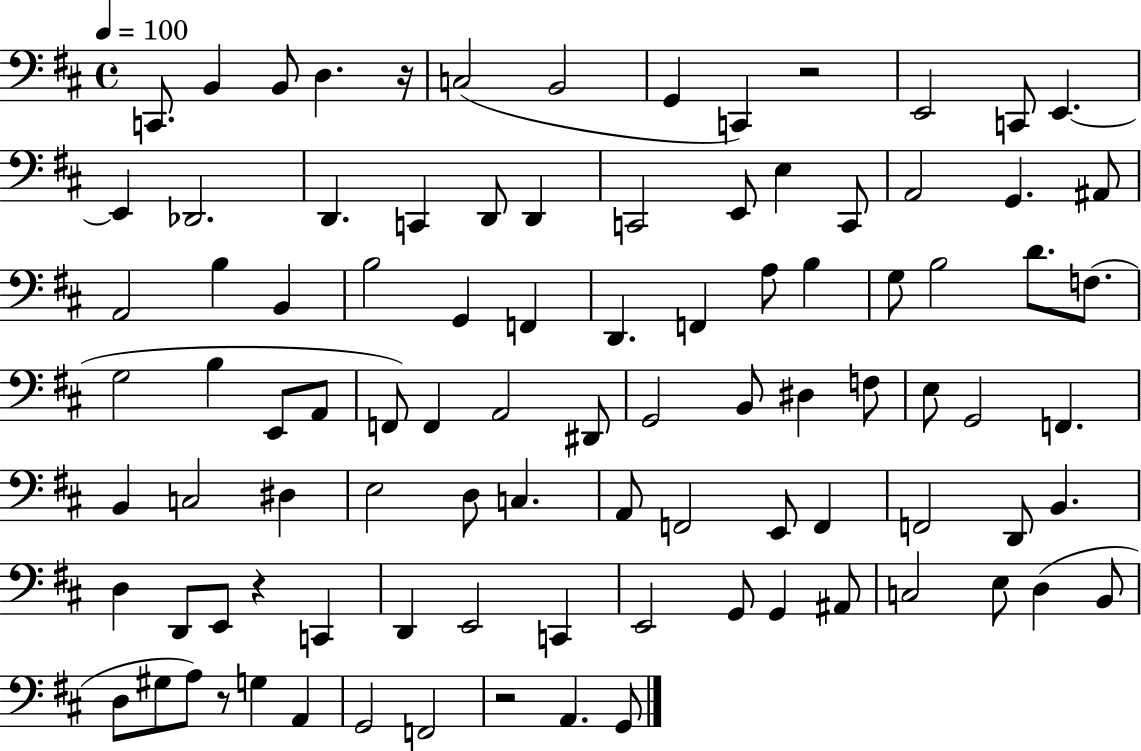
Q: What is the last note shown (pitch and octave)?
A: G2